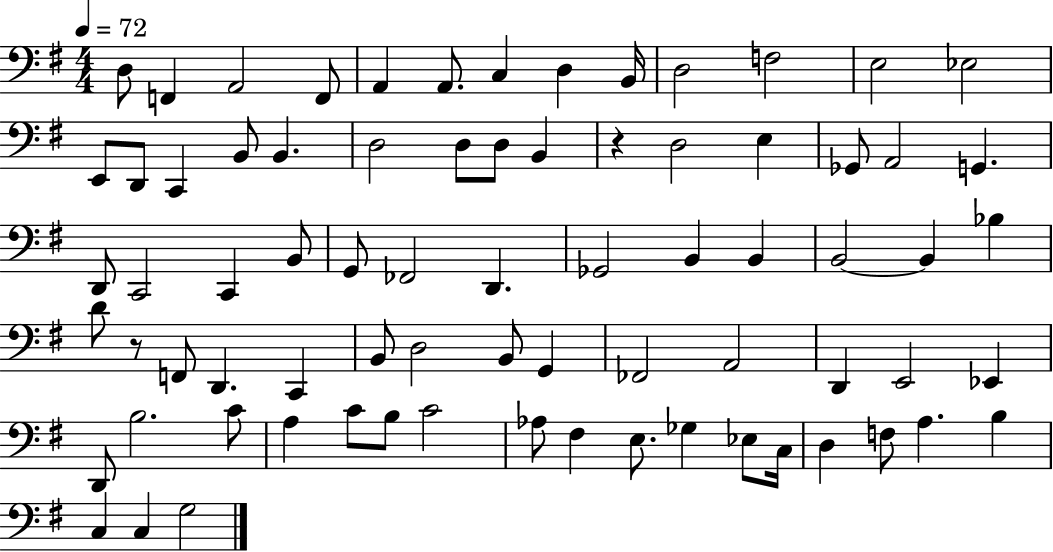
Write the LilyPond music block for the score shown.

{
  \clef bass
  \numericTimeSignature
  \time 4/4
  \key g \major
  \tempo 4 = 72
  d8 f,4 a,2 f,8 | a,4 a,8. c4 d4 b,16 | d2 f2 | e2 ees2 | \break e,8 d,8 c,4 b,8 b,4. | d2 d8 d8 b,4 | r4 d2 e4 | ges,8 a,2 g,4. | \break d,8 c,2 c,4 b,8 | g,8 fes,2 d,4. | ges,2 b,4 b,4 | b,2~ b,4 bes4 | \break d'8 r8 f,8 d,4. c,4 | b,8 d2 b,8 g,4 | fes,2 a,2 | d,4 e,2 ees,4 | \break d,8 b2. c'8 | a4 c'8 b8 c'2 | aes8 fis4 e8. ges4 ees8 c16 | d4 f8 a4. b4 | \break c4 c4 g2 | \bar "|."
}